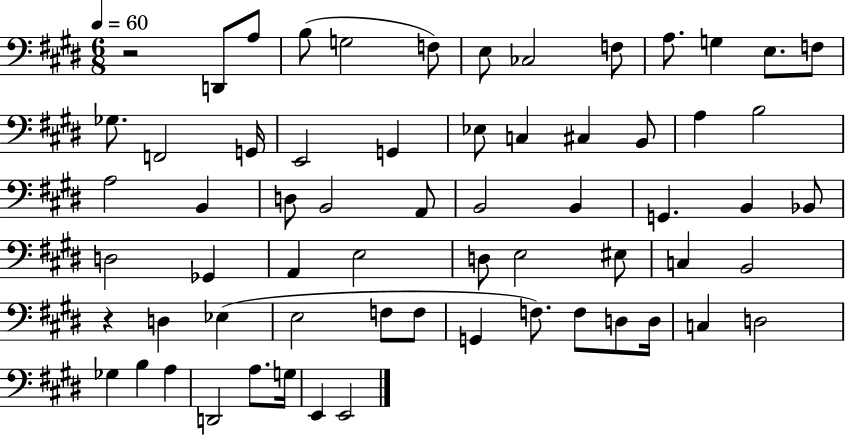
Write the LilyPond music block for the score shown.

{
  \clef bass
  \numericTimeSignature
  \time 6/8
  \key e \major
  \tempo 4 = 60
  r2 d,8 a8 | b8( g2 f8) | e8 ces2 f8 | a8. g4 e8. f8 | \break ges8. f,2 g,16 | e,2 g,4 | ees8 c4 cis4 b,8 | a4 b2 | \break a2 b,4 | d8 b,2 a,8 | b,2 b,4 | g,4. b,4 bes,8 | \break d2 ges,4 | a,4 e2 | d8 e2 eis8 | c4 b,2 | \break r4 d4 ees4( | e2 f8 f8 | g,4 f8.) f8 d8 d16 | c4 d2 | \break ges4 b4 a4 | d,2 a8. g16 | e,4 e,2 | \bar "|."
}